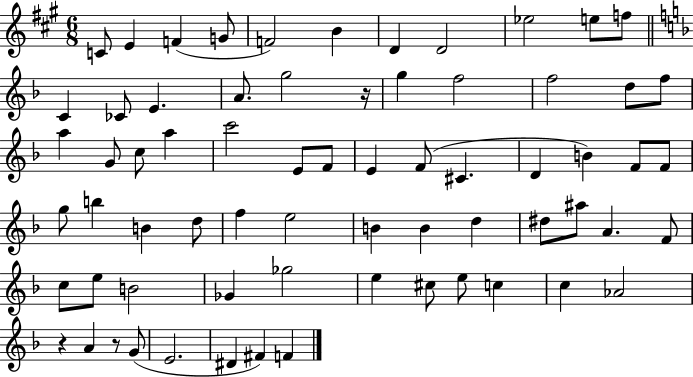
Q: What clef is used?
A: treble